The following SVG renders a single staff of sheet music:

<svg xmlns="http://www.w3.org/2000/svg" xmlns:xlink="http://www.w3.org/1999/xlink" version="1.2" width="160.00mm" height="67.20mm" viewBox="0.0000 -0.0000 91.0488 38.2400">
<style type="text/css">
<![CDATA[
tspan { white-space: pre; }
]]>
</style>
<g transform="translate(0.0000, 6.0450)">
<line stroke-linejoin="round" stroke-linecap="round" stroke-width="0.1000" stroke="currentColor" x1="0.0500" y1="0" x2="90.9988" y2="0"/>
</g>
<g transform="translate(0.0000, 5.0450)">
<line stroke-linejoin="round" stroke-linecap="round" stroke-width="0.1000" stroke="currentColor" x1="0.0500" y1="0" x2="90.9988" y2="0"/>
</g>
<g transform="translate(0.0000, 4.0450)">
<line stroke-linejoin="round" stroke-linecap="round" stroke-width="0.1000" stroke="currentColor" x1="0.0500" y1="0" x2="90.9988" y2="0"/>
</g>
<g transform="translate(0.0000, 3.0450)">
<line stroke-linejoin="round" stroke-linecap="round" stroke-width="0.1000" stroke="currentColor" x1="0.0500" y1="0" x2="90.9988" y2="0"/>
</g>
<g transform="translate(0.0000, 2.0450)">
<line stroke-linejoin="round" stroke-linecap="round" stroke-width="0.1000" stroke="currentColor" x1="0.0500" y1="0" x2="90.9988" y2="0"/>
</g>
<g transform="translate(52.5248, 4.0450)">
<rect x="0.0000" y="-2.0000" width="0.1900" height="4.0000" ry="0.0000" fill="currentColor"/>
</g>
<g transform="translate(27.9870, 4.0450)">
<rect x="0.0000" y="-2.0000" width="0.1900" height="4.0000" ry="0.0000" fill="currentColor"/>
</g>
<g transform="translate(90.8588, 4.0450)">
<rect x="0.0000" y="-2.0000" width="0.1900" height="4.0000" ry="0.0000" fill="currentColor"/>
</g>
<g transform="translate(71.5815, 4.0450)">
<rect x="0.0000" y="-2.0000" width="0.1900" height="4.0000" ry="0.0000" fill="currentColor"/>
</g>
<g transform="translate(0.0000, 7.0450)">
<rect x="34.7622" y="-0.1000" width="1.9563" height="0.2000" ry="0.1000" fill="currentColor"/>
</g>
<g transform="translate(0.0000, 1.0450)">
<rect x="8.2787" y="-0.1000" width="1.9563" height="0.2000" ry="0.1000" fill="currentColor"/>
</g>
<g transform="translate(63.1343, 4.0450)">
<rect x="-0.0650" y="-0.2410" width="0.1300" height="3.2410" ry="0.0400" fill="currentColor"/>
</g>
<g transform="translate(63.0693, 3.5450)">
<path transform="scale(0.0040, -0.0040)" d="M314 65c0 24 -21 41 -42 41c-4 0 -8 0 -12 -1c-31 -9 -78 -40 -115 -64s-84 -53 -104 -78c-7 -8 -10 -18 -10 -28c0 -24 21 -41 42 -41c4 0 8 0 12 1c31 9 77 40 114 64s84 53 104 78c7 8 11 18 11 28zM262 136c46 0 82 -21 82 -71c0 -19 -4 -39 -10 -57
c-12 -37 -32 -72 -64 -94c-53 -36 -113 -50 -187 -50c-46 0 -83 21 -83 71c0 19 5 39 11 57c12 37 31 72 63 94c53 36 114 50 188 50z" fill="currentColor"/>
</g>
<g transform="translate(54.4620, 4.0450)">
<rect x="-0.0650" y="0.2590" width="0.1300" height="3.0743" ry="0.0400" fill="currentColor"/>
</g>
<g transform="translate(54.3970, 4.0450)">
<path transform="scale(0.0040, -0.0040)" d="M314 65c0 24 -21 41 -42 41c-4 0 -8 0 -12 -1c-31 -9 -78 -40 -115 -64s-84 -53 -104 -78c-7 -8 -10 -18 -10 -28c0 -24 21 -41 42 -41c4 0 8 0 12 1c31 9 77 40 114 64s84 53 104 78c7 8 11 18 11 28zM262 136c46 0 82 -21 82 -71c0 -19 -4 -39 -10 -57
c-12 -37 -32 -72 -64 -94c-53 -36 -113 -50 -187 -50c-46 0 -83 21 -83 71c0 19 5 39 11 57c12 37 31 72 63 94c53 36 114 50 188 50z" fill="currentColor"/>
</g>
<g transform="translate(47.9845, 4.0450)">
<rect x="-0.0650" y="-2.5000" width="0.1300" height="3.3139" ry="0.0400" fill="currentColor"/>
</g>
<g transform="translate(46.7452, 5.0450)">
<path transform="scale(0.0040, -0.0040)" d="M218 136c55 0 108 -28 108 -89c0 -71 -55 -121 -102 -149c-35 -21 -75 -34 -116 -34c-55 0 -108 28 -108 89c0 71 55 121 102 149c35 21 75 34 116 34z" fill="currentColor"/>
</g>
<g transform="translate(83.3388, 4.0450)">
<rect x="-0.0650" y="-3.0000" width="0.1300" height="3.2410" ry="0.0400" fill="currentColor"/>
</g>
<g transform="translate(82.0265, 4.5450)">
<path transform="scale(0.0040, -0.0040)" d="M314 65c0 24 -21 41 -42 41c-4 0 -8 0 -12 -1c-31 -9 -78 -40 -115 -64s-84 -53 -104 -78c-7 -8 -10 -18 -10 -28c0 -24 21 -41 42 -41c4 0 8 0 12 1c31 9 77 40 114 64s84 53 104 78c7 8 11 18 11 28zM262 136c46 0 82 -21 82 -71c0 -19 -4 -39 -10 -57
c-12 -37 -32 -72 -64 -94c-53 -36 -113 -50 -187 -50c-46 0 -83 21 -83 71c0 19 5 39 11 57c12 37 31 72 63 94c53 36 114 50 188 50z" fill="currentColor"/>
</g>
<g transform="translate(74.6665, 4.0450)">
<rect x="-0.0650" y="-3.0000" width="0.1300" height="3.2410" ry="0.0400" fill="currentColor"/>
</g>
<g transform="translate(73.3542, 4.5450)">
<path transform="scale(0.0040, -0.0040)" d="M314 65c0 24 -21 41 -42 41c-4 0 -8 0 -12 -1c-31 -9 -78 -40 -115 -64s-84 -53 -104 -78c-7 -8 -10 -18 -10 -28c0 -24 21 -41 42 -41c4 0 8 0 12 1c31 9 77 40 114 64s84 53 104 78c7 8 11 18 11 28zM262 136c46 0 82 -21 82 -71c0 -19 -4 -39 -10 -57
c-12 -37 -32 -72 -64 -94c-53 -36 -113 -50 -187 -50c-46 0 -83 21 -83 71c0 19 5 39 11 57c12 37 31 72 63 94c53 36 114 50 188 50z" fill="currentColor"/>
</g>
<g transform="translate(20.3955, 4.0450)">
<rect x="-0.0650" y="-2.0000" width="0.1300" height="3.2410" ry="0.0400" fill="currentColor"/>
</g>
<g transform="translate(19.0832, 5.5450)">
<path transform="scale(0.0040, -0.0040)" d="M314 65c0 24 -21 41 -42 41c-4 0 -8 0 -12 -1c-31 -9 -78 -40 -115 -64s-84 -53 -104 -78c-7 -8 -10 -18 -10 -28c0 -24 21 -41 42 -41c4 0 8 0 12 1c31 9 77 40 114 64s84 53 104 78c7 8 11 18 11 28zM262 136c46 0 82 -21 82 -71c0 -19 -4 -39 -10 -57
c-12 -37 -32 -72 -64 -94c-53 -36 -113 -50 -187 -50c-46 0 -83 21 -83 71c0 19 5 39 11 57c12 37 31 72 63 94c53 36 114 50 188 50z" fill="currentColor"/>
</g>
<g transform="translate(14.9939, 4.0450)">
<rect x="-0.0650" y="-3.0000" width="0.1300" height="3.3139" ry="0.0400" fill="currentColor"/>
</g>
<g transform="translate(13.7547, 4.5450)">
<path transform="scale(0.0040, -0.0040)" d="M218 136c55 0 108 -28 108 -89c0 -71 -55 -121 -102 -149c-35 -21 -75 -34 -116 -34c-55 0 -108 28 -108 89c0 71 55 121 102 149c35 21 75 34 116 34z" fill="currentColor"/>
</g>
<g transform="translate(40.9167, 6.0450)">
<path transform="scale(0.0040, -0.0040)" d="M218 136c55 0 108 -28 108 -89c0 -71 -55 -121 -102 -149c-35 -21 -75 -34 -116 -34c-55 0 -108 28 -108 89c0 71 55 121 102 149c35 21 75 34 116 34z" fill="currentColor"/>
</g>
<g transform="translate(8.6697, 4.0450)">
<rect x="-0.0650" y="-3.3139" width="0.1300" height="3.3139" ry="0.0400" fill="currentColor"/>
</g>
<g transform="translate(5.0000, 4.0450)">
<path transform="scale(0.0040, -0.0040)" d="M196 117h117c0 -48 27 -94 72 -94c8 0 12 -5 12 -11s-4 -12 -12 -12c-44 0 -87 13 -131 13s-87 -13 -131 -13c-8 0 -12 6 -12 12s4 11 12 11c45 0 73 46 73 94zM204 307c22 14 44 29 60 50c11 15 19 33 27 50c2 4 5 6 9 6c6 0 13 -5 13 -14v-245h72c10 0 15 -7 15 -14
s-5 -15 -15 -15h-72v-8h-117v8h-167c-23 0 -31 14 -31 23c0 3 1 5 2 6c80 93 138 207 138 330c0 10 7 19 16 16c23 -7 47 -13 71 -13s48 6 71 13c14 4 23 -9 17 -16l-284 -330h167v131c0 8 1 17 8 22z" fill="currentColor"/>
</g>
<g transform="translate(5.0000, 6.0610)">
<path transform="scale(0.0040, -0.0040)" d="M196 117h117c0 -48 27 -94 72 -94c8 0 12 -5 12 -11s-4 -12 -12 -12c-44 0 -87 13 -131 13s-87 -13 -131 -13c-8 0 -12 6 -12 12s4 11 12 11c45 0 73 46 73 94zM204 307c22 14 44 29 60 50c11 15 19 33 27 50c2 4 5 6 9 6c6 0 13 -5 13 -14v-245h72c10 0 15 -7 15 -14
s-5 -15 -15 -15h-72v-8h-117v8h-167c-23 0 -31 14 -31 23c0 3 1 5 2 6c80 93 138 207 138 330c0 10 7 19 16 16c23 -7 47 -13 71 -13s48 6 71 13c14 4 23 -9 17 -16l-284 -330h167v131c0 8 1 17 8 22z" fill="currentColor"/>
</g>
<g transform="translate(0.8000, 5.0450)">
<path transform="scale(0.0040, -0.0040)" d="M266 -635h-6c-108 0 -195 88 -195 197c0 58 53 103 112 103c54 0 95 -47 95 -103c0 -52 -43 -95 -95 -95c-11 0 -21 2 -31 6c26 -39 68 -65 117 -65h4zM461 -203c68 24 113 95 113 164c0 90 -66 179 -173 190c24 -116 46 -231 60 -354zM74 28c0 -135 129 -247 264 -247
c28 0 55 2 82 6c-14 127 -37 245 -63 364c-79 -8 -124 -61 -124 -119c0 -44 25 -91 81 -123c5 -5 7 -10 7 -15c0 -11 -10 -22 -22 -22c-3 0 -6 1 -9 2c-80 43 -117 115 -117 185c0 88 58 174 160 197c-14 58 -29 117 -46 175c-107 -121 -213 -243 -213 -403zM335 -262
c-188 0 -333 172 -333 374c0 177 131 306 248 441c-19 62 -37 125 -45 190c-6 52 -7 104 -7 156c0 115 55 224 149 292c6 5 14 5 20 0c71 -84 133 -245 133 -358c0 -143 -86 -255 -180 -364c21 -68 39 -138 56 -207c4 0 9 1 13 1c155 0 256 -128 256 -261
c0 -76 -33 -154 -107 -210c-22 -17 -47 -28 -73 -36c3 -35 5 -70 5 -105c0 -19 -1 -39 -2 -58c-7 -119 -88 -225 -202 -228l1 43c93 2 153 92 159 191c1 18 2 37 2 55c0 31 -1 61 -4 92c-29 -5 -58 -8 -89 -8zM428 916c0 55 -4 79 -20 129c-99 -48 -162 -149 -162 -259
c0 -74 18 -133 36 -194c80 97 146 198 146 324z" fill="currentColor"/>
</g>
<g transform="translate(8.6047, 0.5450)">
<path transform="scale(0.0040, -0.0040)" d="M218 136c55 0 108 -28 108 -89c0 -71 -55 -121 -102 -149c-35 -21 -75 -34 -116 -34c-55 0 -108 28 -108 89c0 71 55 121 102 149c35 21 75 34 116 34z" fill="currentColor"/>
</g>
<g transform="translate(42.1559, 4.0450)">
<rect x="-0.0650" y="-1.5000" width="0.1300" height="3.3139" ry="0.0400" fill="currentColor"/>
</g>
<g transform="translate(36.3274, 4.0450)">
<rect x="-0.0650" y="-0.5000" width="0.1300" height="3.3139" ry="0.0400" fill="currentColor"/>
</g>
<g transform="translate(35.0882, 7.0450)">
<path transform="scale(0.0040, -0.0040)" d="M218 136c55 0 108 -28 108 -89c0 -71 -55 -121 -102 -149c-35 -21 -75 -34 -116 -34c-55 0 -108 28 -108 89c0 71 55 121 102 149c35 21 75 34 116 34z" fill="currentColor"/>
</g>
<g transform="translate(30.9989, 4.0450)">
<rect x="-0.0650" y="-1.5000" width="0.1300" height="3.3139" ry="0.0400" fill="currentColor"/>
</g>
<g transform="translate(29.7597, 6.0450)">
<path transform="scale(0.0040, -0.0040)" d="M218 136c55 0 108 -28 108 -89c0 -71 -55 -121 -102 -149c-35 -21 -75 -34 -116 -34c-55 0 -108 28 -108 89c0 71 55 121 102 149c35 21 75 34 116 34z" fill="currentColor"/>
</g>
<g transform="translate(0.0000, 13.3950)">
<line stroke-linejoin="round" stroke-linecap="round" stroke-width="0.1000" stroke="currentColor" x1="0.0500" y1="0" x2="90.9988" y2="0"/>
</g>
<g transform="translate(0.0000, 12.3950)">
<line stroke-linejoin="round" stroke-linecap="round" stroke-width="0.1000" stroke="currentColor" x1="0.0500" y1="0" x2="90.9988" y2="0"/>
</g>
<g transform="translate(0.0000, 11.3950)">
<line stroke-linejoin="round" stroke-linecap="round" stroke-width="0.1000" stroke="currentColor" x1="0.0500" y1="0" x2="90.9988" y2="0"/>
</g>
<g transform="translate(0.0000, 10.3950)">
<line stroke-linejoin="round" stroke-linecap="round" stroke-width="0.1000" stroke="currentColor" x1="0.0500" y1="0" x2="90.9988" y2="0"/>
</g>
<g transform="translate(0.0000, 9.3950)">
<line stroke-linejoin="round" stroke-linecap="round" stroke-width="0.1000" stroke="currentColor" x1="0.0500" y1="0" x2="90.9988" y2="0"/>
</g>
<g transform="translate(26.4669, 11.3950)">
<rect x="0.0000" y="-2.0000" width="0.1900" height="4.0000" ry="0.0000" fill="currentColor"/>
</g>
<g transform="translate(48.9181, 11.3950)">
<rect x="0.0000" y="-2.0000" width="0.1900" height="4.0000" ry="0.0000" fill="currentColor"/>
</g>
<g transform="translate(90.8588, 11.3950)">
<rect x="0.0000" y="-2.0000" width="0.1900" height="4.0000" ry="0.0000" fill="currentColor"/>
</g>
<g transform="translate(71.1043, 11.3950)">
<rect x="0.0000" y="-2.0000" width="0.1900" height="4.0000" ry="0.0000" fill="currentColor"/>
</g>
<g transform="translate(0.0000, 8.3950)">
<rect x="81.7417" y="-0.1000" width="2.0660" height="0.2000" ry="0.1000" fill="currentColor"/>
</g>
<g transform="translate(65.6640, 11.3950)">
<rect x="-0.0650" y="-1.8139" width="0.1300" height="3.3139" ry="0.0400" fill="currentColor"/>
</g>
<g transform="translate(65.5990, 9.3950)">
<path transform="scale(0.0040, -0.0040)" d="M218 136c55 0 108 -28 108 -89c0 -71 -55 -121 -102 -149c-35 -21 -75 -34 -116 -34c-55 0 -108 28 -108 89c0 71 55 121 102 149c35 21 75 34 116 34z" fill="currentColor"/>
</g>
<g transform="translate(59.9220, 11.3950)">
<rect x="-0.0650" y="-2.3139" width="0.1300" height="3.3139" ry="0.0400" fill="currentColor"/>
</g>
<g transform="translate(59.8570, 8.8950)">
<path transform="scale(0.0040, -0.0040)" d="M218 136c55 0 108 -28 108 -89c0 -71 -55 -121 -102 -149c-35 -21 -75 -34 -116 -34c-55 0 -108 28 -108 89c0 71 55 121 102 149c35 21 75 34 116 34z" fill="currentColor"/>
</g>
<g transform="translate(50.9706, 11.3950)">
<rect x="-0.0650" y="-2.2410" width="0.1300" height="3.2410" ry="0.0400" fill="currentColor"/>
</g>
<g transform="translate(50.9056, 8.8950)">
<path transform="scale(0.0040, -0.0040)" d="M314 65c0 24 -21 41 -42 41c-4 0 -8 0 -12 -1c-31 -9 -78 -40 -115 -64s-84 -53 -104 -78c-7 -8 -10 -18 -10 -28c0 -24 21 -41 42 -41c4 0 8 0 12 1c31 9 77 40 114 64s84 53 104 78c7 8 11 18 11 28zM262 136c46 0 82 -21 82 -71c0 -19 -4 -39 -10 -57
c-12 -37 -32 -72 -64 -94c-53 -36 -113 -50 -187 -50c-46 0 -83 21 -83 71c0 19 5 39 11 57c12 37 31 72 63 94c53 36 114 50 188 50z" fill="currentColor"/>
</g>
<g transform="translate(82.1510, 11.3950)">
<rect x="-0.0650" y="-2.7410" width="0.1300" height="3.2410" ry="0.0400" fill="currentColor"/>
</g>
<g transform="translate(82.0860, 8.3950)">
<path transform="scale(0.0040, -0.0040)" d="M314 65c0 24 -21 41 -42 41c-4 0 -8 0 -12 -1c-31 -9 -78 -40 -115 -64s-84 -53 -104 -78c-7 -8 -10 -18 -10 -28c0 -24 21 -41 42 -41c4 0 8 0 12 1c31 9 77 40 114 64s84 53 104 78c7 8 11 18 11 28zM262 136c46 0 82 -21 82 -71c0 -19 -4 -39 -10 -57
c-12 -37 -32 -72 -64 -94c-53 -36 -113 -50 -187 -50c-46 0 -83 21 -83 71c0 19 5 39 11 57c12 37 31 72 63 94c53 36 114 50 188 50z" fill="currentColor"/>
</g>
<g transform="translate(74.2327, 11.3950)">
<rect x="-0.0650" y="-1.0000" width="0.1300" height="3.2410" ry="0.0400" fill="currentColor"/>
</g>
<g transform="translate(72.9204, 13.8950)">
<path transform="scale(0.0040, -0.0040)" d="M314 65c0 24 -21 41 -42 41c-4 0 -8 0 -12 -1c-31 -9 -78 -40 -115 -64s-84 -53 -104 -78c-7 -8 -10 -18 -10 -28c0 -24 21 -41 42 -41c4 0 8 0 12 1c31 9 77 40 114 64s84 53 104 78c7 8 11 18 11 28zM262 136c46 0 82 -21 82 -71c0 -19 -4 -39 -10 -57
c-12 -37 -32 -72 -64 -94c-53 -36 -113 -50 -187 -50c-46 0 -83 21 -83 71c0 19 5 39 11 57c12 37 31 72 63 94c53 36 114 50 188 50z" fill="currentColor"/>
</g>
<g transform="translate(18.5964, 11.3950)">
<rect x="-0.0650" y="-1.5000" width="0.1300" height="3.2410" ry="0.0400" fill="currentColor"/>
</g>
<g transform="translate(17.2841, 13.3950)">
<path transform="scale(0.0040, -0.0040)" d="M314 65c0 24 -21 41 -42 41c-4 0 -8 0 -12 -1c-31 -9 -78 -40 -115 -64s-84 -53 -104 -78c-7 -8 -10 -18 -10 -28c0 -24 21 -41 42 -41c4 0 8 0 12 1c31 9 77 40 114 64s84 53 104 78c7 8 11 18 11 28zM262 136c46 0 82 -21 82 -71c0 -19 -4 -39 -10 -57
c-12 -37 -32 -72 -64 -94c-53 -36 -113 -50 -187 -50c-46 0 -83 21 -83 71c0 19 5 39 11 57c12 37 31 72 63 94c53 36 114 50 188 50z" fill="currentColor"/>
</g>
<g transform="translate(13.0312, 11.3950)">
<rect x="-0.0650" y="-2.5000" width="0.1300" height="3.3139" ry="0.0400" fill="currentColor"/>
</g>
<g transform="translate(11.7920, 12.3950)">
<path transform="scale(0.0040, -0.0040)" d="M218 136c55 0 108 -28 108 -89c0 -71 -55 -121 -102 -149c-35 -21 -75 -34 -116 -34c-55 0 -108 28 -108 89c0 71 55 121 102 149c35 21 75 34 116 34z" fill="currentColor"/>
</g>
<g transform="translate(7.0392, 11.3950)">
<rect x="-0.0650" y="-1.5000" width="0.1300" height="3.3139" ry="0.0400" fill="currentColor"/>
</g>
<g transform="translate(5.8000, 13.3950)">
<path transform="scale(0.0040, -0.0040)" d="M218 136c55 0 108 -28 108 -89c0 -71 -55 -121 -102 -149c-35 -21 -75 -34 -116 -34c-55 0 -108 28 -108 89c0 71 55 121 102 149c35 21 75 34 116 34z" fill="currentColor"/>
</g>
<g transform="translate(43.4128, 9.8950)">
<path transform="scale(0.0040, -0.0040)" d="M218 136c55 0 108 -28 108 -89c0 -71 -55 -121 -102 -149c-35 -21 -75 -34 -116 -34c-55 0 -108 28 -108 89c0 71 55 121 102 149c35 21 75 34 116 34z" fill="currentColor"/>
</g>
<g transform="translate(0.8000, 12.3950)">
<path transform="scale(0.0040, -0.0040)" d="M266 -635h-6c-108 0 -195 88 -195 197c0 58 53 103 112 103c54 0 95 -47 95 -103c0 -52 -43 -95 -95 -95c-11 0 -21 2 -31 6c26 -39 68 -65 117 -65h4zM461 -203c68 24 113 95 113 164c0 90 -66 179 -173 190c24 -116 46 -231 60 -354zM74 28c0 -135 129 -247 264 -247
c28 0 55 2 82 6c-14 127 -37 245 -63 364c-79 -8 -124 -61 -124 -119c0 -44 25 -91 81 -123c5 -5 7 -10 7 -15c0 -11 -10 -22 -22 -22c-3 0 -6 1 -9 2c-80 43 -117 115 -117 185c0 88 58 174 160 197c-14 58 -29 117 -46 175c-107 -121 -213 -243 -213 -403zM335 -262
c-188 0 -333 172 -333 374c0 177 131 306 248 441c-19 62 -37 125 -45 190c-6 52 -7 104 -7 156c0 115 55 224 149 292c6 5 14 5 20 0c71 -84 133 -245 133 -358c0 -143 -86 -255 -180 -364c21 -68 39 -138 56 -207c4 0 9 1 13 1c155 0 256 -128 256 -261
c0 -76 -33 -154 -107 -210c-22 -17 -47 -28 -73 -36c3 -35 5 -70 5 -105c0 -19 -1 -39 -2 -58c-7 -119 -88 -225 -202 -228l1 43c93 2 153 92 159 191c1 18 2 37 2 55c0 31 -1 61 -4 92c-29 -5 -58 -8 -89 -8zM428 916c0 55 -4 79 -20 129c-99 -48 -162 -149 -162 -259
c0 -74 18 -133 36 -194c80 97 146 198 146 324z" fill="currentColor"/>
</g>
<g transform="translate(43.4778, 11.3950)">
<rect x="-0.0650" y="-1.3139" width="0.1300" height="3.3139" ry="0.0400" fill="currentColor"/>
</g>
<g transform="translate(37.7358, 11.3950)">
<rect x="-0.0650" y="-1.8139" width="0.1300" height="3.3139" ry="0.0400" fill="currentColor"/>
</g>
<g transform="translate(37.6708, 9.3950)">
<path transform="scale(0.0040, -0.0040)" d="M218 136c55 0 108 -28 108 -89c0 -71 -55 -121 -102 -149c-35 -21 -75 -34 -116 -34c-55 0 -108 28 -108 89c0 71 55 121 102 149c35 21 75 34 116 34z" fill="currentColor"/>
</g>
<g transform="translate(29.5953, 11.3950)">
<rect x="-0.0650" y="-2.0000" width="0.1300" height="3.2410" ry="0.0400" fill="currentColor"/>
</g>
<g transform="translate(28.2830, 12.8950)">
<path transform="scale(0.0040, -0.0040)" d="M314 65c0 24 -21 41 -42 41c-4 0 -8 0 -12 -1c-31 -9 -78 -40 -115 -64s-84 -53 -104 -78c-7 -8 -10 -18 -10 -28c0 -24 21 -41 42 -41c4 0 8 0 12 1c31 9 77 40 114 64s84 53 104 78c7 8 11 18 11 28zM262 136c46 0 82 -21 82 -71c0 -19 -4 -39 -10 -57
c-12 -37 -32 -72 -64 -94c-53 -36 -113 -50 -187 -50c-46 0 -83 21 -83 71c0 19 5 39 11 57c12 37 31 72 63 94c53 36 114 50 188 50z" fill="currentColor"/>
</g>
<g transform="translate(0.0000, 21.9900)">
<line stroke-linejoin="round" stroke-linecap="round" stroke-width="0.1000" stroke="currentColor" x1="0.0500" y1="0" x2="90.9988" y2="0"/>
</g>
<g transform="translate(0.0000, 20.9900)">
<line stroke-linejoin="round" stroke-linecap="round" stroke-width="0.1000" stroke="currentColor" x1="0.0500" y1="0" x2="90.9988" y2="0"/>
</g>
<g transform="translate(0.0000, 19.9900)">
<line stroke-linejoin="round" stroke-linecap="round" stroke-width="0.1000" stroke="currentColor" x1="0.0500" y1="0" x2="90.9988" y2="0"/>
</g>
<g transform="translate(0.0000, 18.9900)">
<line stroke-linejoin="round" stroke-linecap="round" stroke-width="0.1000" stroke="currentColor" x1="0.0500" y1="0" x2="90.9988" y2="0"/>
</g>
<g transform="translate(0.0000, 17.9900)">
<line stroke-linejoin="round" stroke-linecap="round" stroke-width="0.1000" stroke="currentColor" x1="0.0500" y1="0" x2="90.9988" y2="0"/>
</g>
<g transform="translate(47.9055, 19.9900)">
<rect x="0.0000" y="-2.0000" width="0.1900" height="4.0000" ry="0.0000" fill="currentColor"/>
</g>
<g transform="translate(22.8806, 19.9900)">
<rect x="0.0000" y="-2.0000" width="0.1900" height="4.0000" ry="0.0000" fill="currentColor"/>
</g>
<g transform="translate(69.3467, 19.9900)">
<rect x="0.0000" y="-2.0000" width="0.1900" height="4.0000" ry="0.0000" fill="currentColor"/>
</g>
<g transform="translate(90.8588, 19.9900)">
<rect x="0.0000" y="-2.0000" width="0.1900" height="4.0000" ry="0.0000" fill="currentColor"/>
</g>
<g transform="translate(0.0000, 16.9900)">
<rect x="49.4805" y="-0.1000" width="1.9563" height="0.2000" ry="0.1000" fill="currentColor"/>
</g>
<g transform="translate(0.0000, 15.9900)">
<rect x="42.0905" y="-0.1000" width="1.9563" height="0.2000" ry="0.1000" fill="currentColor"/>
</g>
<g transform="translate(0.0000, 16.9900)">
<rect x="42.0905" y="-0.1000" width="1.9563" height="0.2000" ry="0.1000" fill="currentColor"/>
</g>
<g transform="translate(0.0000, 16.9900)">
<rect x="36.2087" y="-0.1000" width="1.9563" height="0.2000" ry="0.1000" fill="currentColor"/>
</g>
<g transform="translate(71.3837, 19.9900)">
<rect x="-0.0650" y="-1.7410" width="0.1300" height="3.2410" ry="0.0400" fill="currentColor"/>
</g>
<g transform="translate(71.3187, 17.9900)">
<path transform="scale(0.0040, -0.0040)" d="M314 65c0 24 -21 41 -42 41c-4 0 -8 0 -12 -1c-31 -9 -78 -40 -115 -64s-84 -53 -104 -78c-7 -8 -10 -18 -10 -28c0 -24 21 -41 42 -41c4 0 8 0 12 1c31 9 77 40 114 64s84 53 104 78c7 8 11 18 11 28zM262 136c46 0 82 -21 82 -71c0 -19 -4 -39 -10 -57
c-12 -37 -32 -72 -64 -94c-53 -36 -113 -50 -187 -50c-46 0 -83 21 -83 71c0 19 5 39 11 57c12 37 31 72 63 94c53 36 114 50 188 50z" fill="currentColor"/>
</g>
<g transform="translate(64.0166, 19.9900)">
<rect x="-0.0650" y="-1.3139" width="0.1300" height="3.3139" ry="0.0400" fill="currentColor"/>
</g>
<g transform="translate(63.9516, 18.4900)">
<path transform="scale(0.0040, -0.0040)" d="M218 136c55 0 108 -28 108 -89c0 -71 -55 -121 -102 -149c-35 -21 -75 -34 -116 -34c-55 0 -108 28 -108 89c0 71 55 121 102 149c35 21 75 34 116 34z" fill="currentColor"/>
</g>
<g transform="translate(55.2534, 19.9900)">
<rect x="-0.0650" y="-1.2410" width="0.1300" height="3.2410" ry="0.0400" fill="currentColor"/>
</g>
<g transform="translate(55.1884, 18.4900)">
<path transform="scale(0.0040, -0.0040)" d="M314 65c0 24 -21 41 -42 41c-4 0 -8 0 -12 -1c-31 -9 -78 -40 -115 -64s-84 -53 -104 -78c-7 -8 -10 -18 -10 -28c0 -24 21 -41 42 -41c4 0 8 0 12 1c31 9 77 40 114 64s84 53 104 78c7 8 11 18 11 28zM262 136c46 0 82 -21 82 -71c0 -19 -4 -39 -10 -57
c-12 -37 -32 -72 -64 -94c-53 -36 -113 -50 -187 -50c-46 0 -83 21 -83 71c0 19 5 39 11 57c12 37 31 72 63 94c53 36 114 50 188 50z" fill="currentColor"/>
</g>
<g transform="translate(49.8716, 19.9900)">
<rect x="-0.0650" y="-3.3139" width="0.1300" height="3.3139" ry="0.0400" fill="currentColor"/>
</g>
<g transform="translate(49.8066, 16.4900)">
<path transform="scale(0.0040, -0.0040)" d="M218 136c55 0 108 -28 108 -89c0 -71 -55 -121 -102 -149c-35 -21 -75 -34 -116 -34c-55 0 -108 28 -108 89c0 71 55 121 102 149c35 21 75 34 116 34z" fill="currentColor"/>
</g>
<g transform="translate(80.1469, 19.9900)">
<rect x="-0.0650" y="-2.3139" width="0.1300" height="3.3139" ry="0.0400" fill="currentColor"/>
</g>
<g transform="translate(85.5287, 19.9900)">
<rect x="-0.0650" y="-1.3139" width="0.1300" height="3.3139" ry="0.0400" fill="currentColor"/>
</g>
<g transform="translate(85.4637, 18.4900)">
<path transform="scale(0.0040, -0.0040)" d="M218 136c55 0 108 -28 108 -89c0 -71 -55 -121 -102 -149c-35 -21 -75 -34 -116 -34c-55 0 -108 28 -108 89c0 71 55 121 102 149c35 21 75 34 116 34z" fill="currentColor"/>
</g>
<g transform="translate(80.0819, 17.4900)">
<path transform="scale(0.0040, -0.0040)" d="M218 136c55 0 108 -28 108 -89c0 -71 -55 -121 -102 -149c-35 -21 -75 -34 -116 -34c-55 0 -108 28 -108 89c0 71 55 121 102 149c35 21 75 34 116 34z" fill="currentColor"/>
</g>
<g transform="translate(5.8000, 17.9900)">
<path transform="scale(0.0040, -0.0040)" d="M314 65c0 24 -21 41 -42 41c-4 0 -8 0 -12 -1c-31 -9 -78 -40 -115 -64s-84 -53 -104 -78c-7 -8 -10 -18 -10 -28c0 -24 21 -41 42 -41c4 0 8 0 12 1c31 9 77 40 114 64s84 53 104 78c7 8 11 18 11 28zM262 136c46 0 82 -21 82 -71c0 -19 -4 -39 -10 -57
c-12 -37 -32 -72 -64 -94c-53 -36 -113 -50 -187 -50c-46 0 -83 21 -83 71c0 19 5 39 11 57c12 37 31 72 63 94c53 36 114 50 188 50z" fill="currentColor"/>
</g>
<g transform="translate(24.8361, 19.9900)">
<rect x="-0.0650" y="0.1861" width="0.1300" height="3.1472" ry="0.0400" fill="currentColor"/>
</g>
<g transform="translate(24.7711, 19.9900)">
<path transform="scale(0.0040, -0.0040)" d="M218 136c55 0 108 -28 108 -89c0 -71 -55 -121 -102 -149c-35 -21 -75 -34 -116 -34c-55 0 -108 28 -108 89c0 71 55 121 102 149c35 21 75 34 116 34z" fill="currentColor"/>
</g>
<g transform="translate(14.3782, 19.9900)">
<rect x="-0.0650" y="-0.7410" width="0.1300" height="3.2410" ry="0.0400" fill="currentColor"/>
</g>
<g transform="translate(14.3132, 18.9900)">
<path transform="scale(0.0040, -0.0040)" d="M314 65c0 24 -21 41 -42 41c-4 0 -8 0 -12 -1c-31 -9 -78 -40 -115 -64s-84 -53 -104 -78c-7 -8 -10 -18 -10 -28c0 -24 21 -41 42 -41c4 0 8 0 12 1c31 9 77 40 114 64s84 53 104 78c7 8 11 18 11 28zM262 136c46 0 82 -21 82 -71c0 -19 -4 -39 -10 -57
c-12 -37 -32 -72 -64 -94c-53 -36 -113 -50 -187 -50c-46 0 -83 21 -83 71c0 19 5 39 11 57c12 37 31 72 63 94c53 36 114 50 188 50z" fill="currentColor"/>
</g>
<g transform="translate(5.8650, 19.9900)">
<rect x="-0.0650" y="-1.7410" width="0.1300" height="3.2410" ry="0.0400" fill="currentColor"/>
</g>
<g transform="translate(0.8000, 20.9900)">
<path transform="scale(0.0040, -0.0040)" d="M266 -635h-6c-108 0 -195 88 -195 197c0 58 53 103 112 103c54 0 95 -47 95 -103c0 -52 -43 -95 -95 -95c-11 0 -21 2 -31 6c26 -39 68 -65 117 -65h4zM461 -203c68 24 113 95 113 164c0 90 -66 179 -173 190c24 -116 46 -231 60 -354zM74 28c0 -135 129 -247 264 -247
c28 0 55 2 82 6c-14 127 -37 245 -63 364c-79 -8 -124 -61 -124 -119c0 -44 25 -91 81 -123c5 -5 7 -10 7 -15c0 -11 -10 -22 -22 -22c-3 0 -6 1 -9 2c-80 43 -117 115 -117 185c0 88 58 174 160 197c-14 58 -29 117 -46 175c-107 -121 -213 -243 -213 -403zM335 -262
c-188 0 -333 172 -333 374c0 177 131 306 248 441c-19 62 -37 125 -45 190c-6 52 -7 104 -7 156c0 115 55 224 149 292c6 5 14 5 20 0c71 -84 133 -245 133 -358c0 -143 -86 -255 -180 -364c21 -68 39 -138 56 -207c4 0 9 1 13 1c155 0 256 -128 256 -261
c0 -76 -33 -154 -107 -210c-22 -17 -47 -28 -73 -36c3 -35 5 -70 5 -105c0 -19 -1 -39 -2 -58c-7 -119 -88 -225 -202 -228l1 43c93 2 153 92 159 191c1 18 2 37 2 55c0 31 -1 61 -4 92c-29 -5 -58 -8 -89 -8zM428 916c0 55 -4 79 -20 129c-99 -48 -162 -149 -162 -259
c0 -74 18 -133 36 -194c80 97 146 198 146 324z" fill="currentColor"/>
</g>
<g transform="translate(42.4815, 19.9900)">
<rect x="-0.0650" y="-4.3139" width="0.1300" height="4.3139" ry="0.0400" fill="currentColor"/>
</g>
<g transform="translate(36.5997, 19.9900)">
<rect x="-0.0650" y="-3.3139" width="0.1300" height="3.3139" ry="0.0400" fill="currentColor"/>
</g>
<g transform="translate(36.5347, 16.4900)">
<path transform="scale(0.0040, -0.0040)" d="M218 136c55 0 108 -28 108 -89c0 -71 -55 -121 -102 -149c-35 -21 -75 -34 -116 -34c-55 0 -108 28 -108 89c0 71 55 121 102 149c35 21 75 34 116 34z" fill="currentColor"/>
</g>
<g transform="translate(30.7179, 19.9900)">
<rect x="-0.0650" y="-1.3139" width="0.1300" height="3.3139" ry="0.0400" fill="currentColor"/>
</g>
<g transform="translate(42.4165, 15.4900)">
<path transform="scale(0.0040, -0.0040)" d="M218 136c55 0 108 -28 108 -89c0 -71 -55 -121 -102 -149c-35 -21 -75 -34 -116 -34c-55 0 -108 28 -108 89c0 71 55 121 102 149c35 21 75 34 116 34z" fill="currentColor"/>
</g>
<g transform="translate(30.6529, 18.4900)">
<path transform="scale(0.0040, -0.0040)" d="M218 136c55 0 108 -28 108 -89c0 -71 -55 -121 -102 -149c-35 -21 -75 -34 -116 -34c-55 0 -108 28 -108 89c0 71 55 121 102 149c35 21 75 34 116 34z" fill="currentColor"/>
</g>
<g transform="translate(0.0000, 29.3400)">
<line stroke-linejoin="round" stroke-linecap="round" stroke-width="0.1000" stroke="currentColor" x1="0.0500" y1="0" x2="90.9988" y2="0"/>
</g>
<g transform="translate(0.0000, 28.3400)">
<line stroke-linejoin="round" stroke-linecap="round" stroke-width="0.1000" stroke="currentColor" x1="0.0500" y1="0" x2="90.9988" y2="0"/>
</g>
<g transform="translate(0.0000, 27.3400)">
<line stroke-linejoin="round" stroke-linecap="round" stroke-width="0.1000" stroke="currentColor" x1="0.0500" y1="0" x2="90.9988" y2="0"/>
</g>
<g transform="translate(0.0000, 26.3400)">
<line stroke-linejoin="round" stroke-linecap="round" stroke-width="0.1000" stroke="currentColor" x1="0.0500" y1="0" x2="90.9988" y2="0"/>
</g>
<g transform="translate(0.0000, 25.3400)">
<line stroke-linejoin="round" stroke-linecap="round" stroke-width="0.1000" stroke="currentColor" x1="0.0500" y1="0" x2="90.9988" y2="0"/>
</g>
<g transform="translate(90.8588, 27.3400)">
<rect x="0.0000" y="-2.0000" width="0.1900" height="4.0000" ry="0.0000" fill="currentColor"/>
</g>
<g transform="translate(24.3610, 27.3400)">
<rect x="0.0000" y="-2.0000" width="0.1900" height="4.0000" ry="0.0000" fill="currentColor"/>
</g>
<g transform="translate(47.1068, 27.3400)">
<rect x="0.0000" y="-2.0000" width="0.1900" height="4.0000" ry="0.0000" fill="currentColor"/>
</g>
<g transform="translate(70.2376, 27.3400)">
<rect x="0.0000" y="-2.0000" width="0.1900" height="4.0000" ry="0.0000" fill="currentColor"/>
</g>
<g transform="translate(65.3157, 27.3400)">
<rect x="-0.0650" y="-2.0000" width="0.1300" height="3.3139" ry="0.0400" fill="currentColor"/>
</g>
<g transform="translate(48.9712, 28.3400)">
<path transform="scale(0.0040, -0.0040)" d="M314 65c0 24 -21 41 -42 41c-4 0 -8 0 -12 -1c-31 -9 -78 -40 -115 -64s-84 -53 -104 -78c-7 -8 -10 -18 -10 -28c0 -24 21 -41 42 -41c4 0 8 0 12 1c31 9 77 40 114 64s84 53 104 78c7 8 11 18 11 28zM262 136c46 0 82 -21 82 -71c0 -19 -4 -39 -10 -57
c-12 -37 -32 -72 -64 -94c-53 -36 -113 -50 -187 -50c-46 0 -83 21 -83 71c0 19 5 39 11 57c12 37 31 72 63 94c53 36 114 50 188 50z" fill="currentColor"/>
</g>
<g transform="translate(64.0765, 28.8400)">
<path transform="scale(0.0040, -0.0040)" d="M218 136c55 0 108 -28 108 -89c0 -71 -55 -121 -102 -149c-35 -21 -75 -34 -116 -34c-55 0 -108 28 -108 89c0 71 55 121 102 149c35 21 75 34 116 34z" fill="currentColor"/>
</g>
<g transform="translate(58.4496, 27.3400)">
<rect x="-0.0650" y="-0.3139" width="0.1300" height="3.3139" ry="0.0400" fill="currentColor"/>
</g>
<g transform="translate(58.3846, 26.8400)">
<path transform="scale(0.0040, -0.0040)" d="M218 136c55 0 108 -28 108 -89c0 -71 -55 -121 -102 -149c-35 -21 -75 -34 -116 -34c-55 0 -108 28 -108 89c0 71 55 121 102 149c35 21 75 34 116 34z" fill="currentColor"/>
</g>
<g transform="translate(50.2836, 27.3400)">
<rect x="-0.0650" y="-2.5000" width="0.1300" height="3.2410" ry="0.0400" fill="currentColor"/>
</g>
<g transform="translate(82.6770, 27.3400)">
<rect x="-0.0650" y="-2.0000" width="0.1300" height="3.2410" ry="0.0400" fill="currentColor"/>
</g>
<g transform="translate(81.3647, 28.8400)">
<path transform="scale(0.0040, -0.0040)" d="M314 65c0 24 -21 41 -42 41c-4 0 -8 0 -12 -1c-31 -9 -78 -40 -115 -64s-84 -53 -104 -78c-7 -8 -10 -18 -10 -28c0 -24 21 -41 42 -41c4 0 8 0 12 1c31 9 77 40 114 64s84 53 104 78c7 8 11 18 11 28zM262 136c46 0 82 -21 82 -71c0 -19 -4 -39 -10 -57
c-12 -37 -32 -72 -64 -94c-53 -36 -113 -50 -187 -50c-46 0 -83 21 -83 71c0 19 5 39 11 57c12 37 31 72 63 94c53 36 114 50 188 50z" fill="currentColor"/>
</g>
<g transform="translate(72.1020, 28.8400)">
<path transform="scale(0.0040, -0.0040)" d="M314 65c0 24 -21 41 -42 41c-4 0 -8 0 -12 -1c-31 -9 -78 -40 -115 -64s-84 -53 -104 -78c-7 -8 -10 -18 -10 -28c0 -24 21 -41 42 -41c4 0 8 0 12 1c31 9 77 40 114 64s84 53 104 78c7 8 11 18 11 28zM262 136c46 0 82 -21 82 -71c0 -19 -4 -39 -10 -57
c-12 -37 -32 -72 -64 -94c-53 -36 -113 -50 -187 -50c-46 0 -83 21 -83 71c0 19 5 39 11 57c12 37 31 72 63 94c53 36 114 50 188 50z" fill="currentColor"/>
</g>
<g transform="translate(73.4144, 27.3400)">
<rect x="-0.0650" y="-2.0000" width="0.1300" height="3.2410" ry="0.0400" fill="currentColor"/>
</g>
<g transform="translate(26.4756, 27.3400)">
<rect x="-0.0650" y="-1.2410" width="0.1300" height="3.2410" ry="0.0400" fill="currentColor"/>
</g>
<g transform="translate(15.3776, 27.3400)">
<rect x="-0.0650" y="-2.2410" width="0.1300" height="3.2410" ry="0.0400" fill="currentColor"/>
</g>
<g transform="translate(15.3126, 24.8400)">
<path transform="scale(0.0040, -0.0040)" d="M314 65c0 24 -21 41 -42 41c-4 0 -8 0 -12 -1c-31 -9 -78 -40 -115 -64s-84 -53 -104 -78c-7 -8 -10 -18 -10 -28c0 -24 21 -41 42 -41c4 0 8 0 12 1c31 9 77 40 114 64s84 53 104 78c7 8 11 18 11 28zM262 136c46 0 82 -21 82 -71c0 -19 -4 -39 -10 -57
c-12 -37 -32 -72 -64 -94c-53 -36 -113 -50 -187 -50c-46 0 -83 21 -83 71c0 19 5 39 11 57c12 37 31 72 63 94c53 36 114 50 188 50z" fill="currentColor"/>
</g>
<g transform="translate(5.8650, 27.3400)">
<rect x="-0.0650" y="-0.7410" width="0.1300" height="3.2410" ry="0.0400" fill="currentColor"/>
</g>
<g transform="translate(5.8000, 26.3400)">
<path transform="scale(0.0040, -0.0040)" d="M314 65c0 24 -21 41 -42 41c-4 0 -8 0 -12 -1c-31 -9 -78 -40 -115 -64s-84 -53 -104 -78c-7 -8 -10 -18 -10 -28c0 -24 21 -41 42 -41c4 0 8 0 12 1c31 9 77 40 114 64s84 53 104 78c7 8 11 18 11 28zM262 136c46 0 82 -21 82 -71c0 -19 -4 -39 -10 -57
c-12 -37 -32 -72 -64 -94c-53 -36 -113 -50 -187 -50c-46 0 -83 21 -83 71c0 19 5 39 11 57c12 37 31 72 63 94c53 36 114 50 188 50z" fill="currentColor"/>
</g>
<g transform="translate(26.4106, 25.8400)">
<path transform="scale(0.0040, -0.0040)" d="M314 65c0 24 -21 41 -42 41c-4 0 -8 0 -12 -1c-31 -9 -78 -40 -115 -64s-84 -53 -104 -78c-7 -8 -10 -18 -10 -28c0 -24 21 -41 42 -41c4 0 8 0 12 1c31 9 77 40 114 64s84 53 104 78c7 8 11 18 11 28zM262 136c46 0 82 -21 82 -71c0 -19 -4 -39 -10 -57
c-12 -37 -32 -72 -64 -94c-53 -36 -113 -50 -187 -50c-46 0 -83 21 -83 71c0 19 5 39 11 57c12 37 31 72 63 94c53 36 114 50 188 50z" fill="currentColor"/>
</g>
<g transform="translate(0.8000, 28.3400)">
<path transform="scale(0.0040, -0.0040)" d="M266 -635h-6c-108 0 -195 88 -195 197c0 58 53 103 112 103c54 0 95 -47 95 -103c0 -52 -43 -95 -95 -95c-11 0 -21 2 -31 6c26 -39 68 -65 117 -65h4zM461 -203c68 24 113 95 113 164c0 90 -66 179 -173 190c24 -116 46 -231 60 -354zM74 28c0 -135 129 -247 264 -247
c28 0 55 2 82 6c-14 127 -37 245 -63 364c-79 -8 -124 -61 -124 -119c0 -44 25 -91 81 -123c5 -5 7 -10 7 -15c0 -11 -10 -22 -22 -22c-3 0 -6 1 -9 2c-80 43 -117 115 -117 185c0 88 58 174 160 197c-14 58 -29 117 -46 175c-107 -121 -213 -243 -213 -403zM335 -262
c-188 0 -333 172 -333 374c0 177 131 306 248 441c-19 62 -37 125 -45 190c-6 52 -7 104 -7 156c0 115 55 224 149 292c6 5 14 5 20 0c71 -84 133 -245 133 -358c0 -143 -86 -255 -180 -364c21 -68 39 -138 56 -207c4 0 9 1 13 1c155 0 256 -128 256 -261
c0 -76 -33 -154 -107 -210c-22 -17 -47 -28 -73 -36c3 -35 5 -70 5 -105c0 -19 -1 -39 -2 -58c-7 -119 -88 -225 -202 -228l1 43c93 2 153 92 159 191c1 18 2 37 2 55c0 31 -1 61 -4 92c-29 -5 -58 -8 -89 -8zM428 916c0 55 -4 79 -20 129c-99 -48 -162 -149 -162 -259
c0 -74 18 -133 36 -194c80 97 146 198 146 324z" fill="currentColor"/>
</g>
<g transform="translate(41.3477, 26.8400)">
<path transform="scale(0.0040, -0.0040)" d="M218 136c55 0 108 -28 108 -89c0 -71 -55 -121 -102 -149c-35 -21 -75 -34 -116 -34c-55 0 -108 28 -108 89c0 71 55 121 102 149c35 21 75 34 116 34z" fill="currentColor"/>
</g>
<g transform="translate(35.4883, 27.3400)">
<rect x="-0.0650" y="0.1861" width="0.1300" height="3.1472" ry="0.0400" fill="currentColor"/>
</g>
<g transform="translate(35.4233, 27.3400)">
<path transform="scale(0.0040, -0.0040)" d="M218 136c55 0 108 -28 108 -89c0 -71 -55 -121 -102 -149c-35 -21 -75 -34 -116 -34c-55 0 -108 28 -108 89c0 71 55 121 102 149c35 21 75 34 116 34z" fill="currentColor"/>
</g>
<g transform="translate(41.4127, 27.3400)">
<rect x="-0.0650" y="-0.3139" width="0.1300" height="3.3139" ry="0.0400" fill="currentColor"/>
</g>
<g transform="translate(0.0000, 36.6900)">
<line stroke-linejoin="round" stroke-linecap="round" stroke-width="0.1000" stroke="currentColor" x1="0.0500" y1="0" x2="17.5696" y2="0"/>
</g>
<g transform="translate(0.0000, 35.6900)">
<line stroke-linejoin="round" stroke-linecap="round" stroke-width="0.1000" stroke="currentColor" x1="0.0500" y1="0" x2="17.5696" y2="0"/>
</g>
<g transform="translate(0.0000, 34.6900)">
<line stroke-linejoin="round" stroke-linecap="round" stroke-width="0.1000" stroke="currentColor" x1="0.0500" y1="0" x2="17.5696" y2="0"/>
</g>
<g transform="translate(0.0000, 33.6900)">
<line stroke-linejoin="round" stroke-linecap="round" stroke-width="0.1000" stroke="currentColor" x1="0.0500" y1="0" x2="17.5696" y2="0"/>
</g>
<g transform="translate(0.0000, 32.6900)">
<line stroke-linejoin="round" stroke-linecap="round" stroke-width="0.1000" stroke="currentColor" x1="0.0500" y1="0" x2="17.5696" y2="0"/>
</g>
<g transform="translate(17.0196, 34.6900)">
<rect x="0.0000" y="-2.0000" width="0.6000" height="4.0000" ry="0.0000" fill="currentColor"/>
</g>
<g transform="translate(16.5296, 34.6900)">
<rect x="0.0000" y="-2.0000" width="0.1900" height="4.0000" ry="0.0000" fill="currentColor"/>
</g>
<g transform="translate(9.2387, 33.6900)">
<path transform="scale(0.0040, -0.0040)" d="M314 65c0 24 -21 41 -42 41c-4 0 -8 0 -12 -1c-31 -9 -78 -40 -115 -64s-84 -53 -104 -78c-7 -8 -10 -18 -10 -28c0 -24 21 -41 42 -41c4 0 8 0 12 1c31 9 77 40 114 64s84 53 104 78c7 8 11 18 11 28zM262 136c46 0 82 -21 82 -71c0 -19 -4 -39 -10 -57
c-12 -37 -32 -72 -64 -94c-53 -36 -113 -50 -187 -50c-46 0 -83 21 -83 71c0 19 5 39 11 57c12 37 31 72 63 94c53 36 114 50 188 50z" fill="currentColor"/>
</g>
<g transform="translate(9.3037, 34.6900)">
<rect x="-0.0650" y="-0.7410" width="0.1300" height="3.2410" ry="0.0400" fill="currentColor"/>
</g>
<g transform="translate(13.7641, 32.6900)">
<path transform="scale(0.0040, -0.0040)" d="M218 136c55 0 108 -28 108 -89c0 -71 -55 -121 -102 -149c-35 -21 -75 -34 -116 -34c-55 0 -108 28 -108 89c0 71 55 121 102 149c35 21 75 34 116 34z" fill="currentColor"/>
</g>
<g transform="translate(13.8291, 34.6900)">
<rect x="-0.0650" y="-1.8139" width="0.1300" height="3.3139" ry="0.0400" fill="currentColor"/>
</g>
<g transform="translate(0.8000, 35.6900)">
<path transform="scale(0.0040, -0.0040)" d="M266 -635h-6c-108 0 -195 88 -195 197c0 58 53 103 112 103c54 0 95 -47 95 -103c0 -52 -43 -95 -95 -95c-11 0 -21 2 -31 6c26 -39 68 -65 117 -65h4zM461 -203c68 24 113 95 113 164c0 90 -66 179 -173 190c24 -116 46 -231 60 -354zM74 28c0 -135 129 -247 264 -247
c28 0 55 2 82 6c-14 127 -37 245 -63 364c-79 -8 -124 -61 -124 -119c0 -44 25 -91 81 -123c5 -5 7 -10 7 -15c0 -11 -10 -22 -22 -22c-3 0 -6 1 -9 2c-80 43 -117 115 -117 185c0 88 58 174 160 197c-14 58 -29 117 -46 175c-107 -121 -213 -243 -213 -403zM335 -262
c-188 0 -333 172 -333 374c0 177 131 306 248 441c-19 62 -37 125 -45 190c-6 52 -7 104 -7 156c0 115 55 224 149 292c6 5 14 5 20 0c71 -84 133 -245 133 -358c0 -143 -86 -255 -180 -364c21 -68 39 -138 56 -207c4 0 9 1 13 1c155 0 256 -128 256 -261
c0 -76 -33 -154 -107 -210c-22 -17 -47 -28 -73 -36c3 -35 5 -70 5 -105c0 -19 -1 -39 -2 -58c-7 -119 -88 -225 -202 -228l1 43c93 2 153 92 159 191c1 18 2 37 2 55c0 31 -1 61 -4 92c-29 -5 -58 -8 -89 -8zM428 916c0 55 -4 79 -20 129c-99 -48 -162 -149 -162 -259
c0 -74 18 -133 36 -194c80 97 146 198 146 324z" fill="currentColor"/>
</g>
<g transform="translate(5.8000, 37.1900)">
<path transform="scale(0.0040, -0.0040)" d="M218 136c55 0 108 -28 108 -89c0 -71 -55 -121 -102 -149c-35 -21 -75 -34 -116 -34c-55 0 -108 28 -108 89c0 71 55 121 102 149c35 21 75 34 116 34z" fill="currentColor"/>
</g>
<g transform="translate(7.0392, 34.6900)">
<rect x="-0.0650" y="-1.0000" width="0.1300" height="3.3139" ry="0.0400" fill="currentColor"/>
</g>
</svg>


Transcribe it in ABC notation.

X:1
T:
M:4/4
L:1/8
K:C
b2 A2 F4 | E2 C2 E2 G2 | B4 c4 | A4 A4 |
E2 G2 E4 | F4 f2 e2 | g4 g2 f2 | D4 a4 |
f4 d4 | B2 e2 b2 d'2 | b2 e4 e2 | f4 g2 e2 |
d4 g4 | e4 B2 c2 | G4 c2 F2 | F4 F4 |
D2 d4 f2 |]